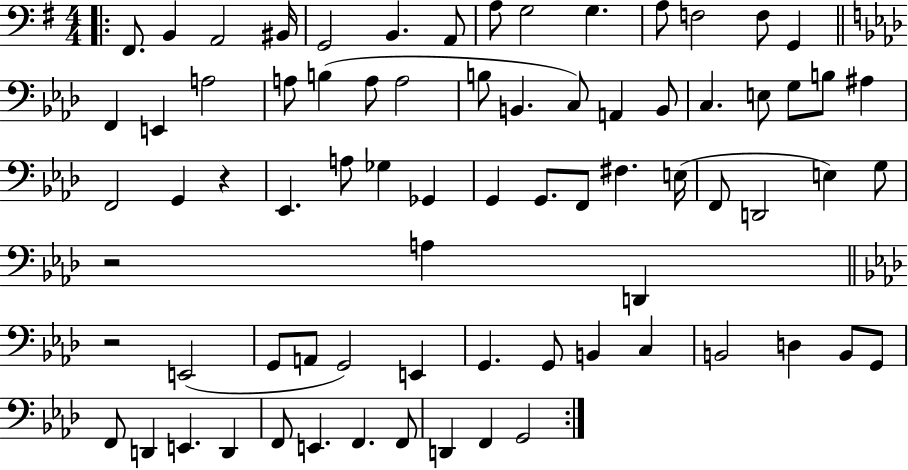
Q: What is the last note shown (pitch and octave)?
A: G2